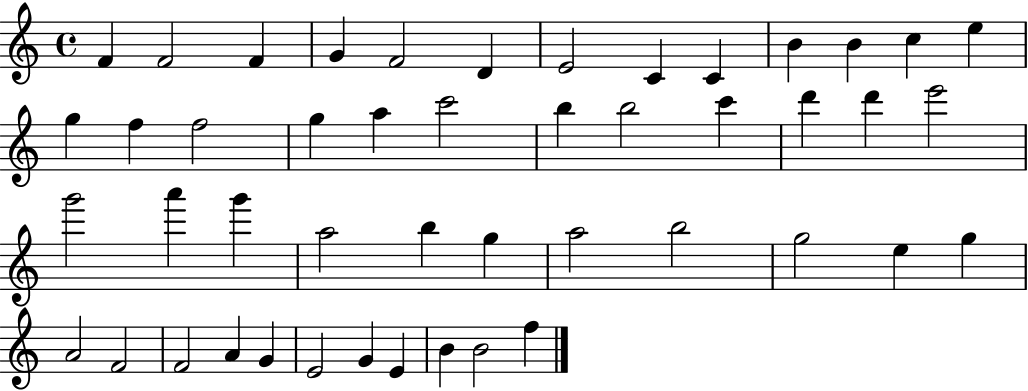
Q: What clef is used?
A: treble